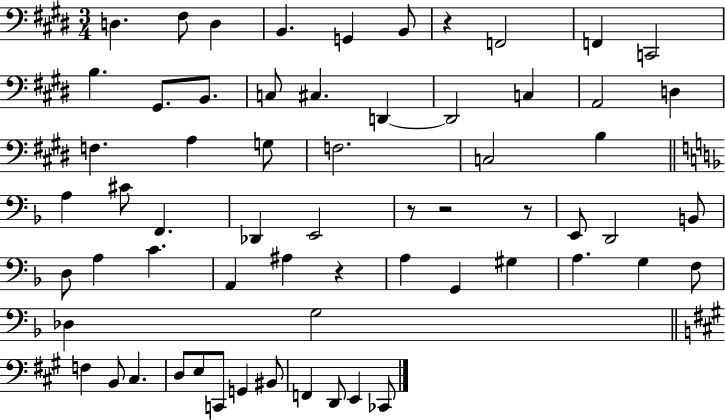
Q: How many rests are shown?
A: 5